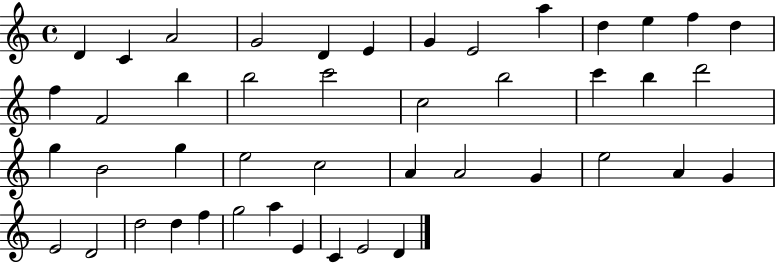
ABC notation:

X:1
T:
M:C
L:1/8
K:C
D2 C2 A4 | G4 D2 E2 | G2 E4 a2 | d2 e2 f2 d2 |
f2 F4 b2 | b4 c'4 | c4 b4 | c'2 b2 d'4 |
g2 B4 g2 | e4 c4 | A2 A4 G2 | e4 A2 G2 |
E4 D4 | d4 d2 f2 | g4 a2 E2 | C2 E4 D2 |]